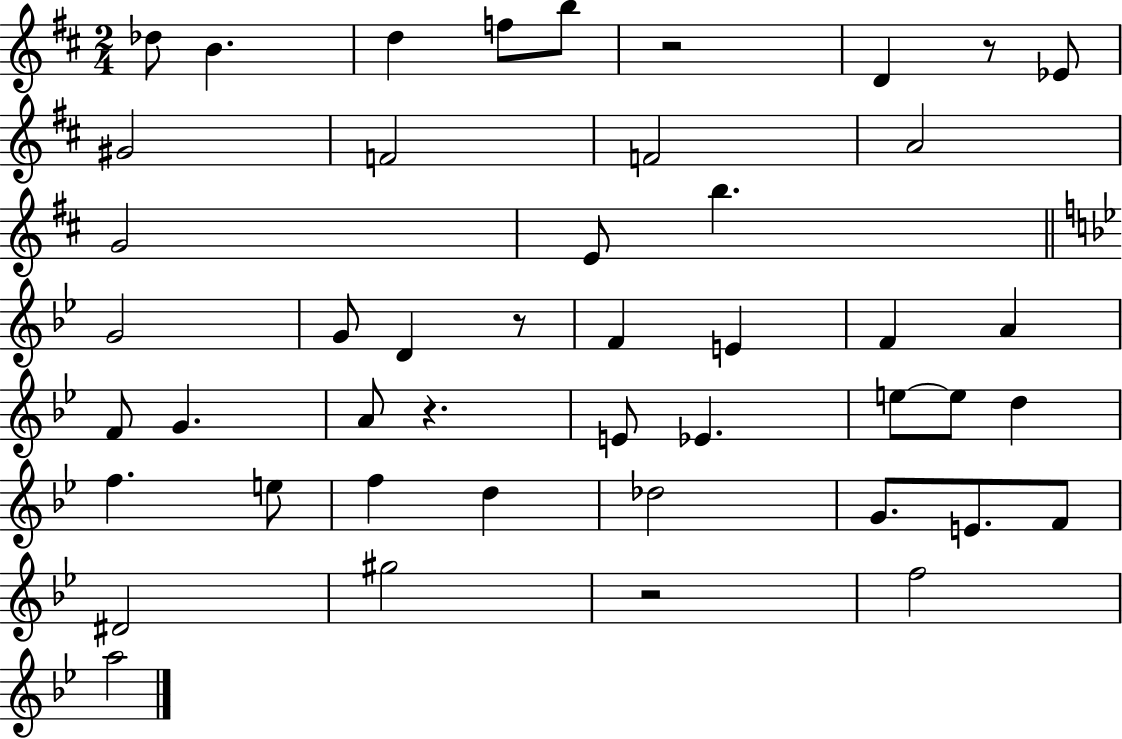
X:1
T:
M:2/4
L:1/8
K:D
_d B3 | d2 =f b | z4 | D2 z _E |
^G4 | =F4 | =F4 | A4 |
G4 | E b3 ||
K:Bb
G4 | G D2 z | F2 =E2 | F2 A2 |
F G3 | A z3 | =E _E3 | =e- =e d2 |
f3 =e | f2 d2 | _d4 | G3/2 =E3/2 F |
^D4 | ^g4 | z4 | f4 |
a4 |]